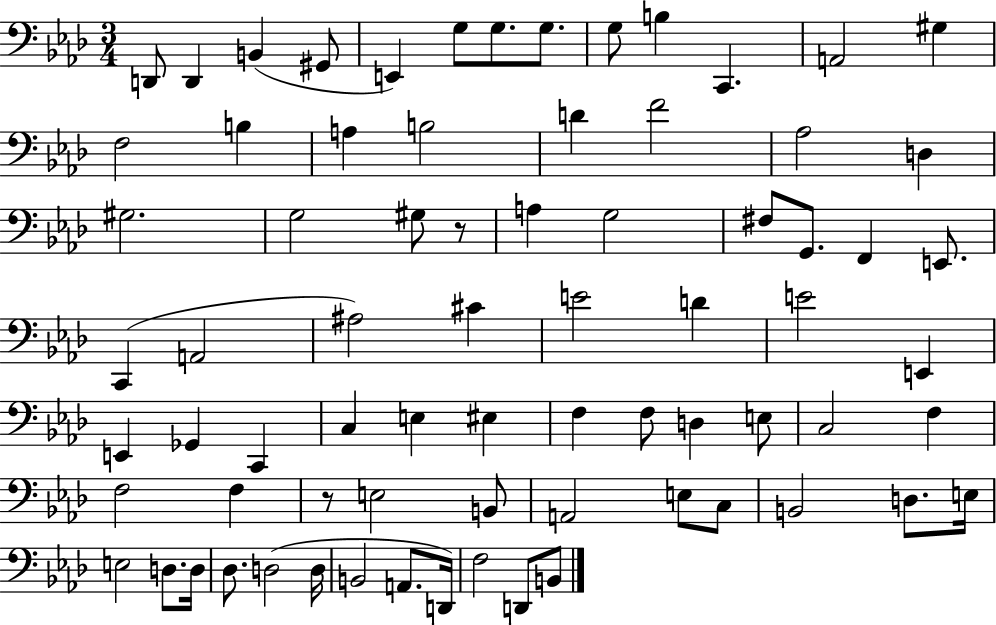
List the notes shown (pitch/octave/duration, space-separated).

D2/e D2/q B2/q G#2/e E2/q G3/e G3/e. G3/e. G3/e B3/q C2/q. A2/h G#3/q F3/h B3/q A3/q B3/h D4/q F4/h Ab3/h D3/q G#3/h. G3/h G#3/e R/e A3/q G3/h F#3/e G2/e. F2/q E2/e. C2/q A2/h A#3/h C#4/q E4/h D4/q E4/h E2/q E2/q Gb2/q C2/q C3/q E3/q E#3/q F3/q F3/e D3/q E3/e C3/h F3/q F3/h F3/q R/e E3/h B2/e A2/h E3/e C3/e B2/h D3/e. E3/s E3/h D3/e. D3/s Db3/e. D3/h D3/s B2/h A2/e. D2/s F3/h D2/e B2/e